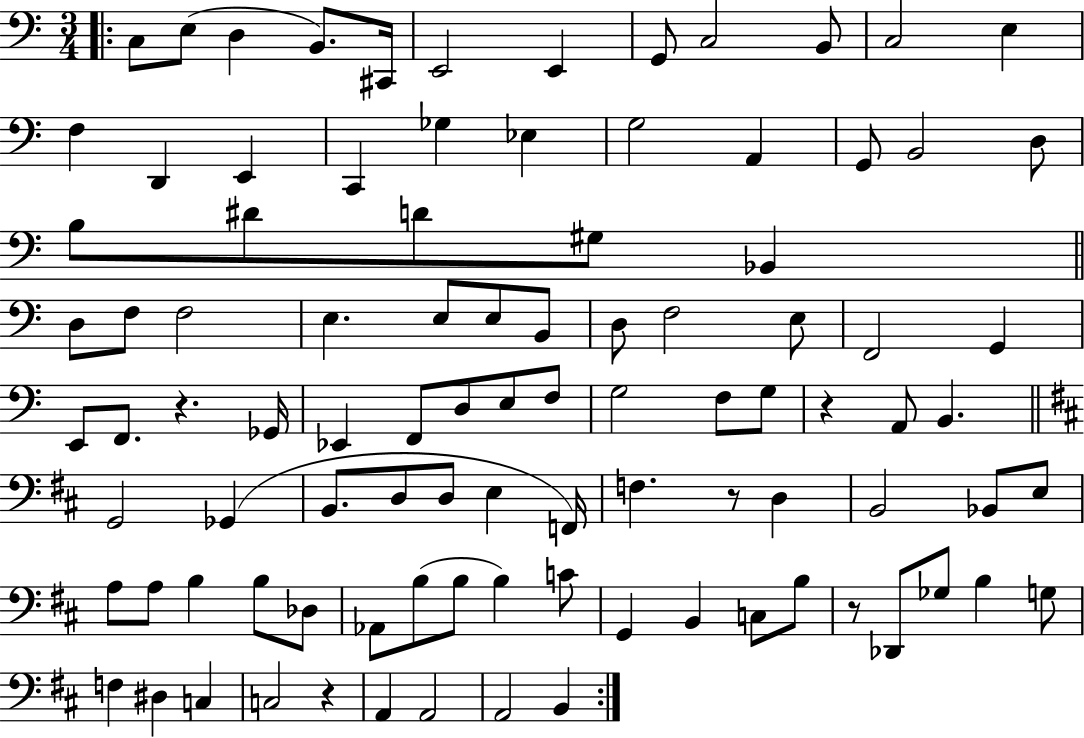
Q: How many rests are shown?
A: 5